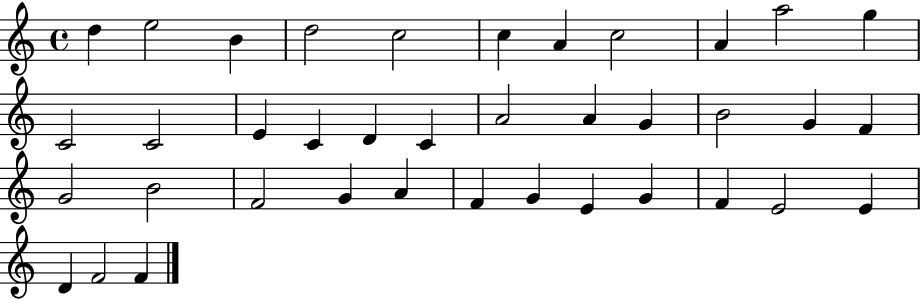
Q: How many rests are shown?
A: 0